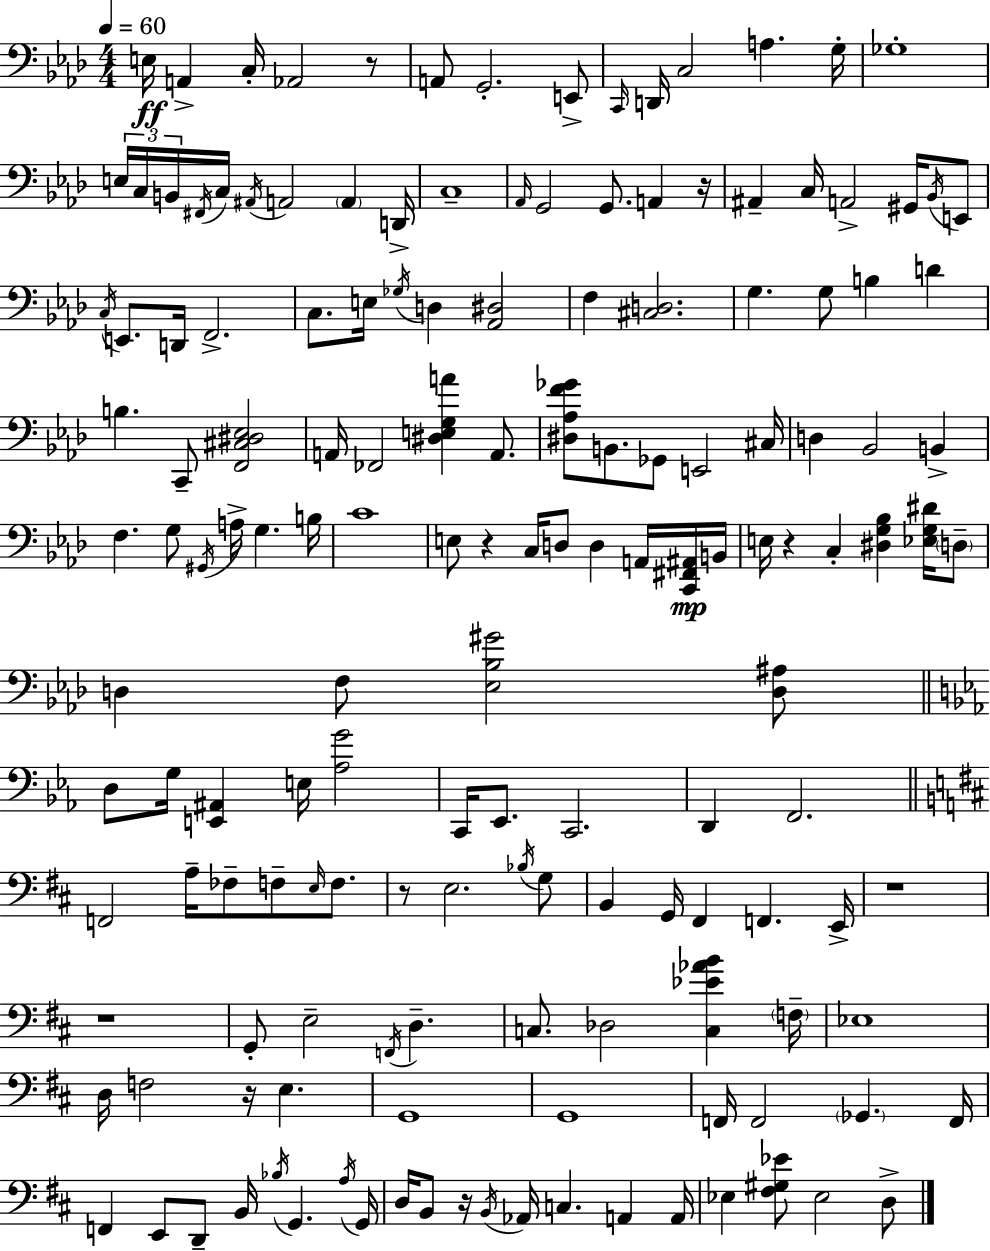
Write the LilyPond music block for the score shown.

{
  \clef bass
  \numericTimeSignature
  \time 4/4
  \key f \minor
  \tempo 4 = 60
  e16\ff a,4-> c16-. aes,2 r8 | a,8 g,2.-. e,8-> | \grace { c,16 } d,16 c2 a4. g16-. | ges1-. | \break \tuplet 3/2 { e16 c16 b,16 } \acciaccatura { fis,16 } c16 \acciaccatura { ais,16 } a,2 \parenthesize a,4 d,16-> | c1-- | \grace { aes,16 } g,2 g,8. a,4 r16 | ais,4-- c16 a,2-> gis,16 \acciaccatura { bes,16 } e,8 | \break \acciaccatura { c16 } e,8. d,16 f,2.-> | c8. e16 \acciaccatura { ges16 } d4 <aes, dis>2 | f4 <cis d>2. | g4. g8 b4 d'4 | \break b4. c,8-- <f, cis dis ees>2 | a,16 fes,2 <dis e g a'>4 a,8. | <dis aes f' ges'>8 b,8. ges,8 e,2 cis16 | d4 bes,2 b,4-> | \break f4. g8 \acciaccatura { gis,16 } a16-> g4. b16 | c'1 | e8 r4 c16 d8 d4 a,16 <c, fis, ais,>16\mp b,16 | e16 r4 c4-. <dis g bes>4 <ees g dis'>16 \parenthesize d8-- | \break d4 f8 <ees bes gis'>2 <d ais>8 | \bar "||" \break \key ees \major d8 g16 <e, ais,>4 e16 <aes g'>2 | c,16 ees,8. c,2. | d,4 f,2. | \bar "||" \break \key d \major f,2 a16-- fes8-- f8-- \grace { e16 } f8. | r8 e2. \acciaccatura { bes16 } g8 | b,4 g,16 fis,4 f,4. e,16-> | r1 | \break r1 | g,8-. e2-- \acciaccatura { f,16 } d4.-- | c8. des2 <c ees' aes' b'>4 \parenthesize f16-- | ees1 | \break d16 f2 r16 e4. | g,1 | g,1 | f,16 f,2 \parenthesize ges,4. f,16 | \break f,4 e,8 d,8-- b,16 \acciaccatura { bes16 } g,4. \acciaccatura { a16 } g,16 | d16 b,8 r16 \acciaccatura { b,16 } aes,16 c4. a,4 a,16 | ees4 <fis gis ees'>8 ees2 d8-> | \bar "|."
}